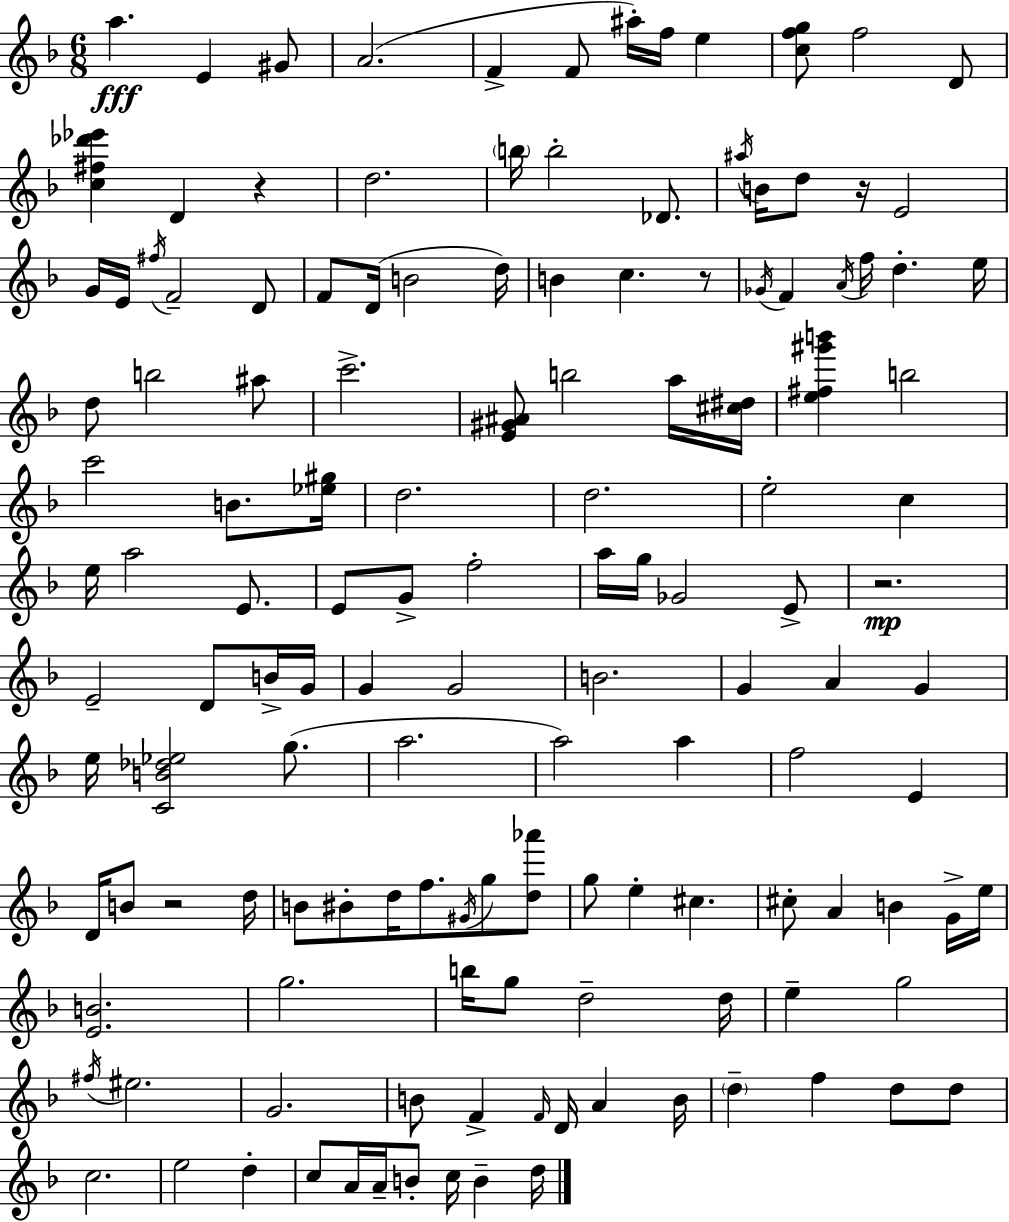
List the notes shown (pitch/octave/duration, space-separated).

A5/q. E4/q G#4/e A4/h. F4/q F4/e A#5/s F5/s E5/q [C5,F5,G5]/e F5/h D4/e [C5,F#5,Db6,Eb6]/q D4/q R/q D5/h. B5/s B5/h Db4/e. {A#5/s} B4/s D5/e R/s E4/h G4/s E4/s {F#5/s} F4/h D4/e F4/e D4/s B4/h D5/s B4/q C5/q. R/e {Gb4/s} F4/q {A4/s} F5/s D5/q. E5/s D5/e B5/h A#5/e C6/h. [E4,G#4,A#4]/e B5/h A5/s [C#5,D#5]/s [E5,F#5,G#6,B6]/q B5/h C6/h B4/e. [Eb5,G#5]/s D5/h. D5/h. E5/h C5/q E5/s A5/h E4/e. E4/e G4/e F5/h A5/s G5/s Gb4/h E4/e R/h. E4/h D4/e B4/s G4/s G4/q G4/h B4/h. G4/q A4/q G4/q E5/s [C4,B4,Db5,Eb5]/h G5/e. A5/h. A5/h A5/q F5/h E4/q D4/s B4/e R/h D5/s B4/e B#4/e D5/s F5/e. {G#4/s} G5/e [D5,Ab6]/e G5/e E5/q C#5/q. C#5/e A4/q B4/q G4/s E5/s [E4,B4]/h. G5/h. B5/s G5/e D5/h D5/s E5/q G5/h {F#5/s} E#5/h. G4/h. B4/e F4/q {F4/s} D4/s A4/q B4/s D5/q F5/q D5/e D5/e C5/h. E5/h D5/q C5/e A4/s A4/s B4/e C5/s B4/q D5/s